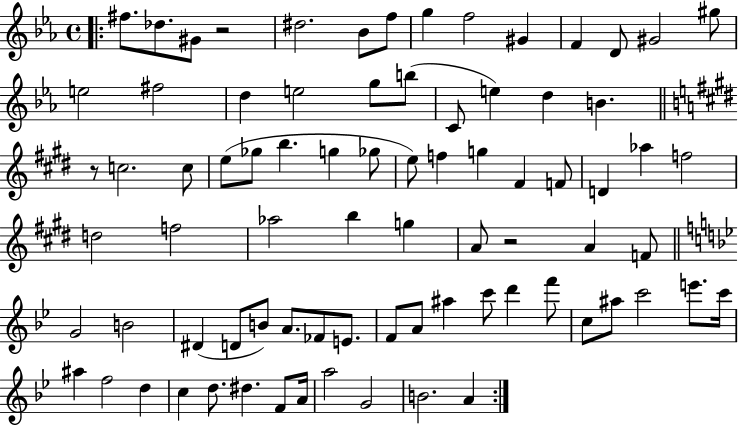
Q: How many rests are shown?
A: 3